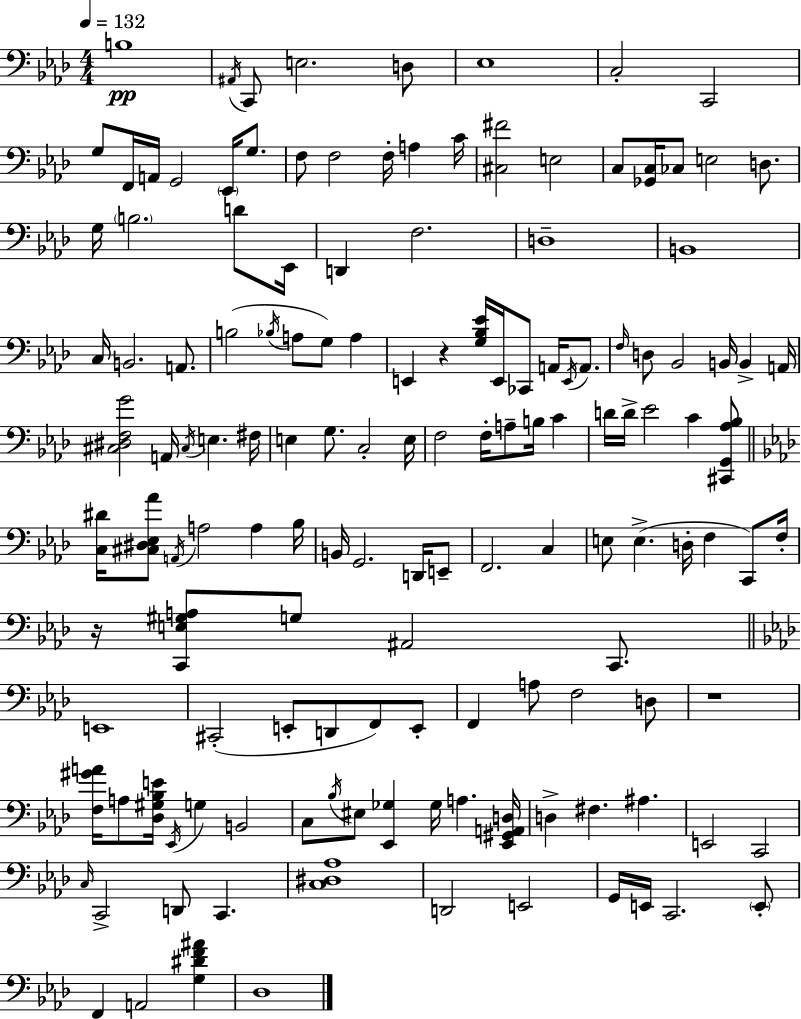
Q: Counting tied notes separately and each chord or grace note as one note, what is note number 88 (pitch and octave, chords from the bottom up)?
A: E3